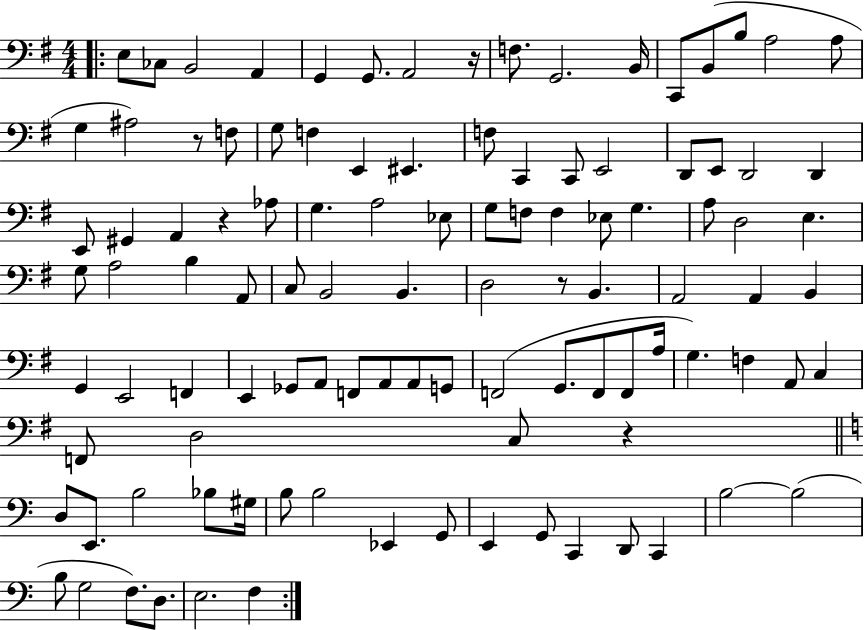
X:1
T:
M:4/4
L:1/8
K:G clef=bass
|: E, _C, B,,4 A,,2 | G,,2 G,,3/2 A,,4 z/2 | =F,3/2 G,,6 B,,/2 | C,, (B,, B, A,4 A, |
G,2 ^A,4) z =F, | G, =F,2 E,,2 ^E,,3 | =F, C,,2 C,, E,,4 | D,, E,, D,,4 D,,2 |
E,, ^G,,2 A,,2 z2 _A, | G,3 A,4 _E, | G, =F, =F,2 _E, G,3 | A, D,4 E,3 |
G, A,4 B,2 A,, | C, B,,4 B,,3 | D,4 z B,,3 | A,,4 A,,2 B,,2 |
G,,2 E,,4 =F,,2 | E,,2 _G,, A,, =F,, A,, A,, =G,, | (=F,,4 G,,3/2 =F,, =F,, A,/2 | G,3) =F,2 A,, C,2 |
=F,, D,4 C, z2 ||
K:C clef=bass
D, E,,3/2 B,4 _B, ^G,/2 | B, B,4 _E,,2 G,, | E,,2 G,, C,,2 D,, C,,2 | B,4- (B,4 |
B, G,4 F,3/2) D,3/2 | E,6 F,2 :|